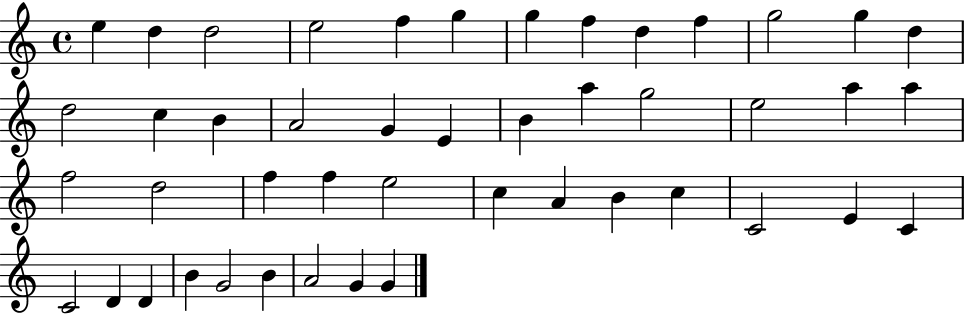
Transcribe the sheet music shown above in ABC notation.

X:1
T:
M:C
L:1/8
K:C
e2 d2 d4 | e4 f2 g2 | g2 f2 d2 f2 | g4 g2 d2 |
d4 c2 B2 | A4 G2 E2 | B2 a2 g4 | e4 a2 a2 |
f4 d4 | f2 f2 e4 | c2 A2 B2 c2 | C4 E2 C2 |
C4 D2 D2 | B2 G4 B2 | A4 G2 G2 |]